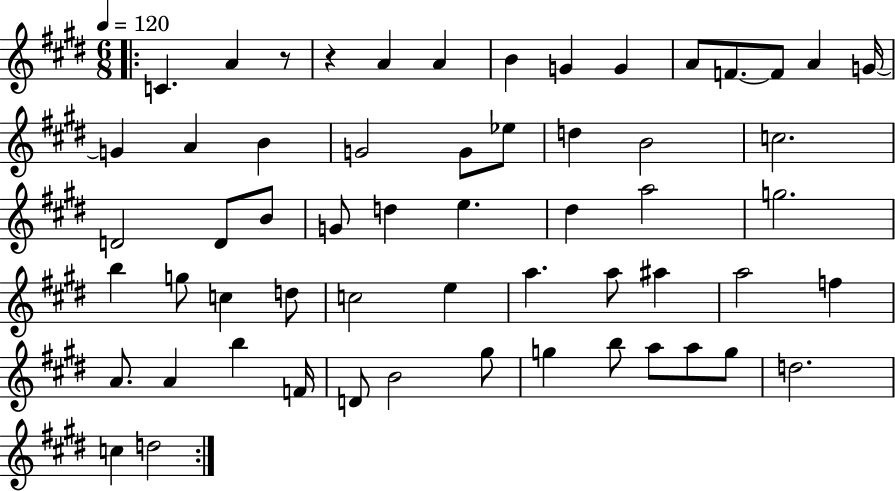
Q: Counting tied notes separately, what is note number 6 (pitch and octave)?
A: G4